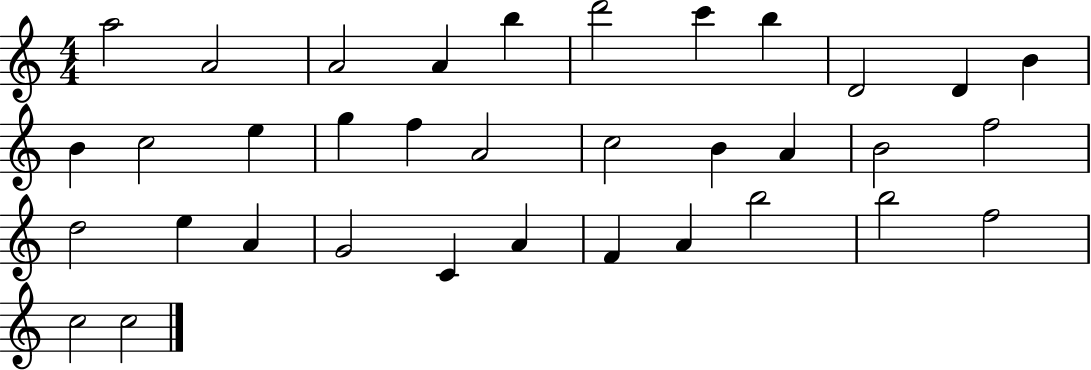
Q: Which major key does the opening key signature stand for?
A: C major